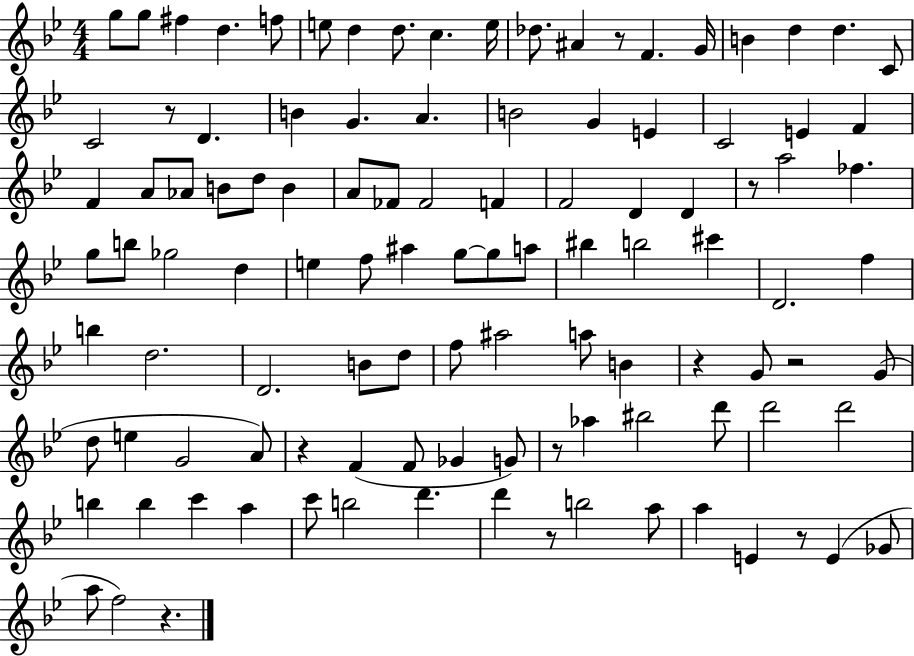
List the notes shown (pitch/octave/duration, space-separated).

G5/e G5/e F#5/q D5/q. F5/e E5/e D5/q D5/e. C5/q. E5/s Db5/e. A#4/q R/e F4/q. G4/s B4/q D5/q D5/q. C4/e C4/h R/e D4/q. B4/q G4/q. A4/q. B4/h G4/q E4/q C4/h E4/q F4/q F4/q A4/e Ab4/e B4/e D5/e B4/q A4/e Fb4/e Fb4/h F4/q F4/h D4/q D4/q R/e A5/h Fb5/q. G5/e B5/e Gb5/h D5/q E5/q F5/e A#5/q G5/e G5/e A5/e B#5/q B5/h C#6/q D4/h. F5/q B5/q D5/h. D4/h. B4/e D5/e F5/e A#5/h A5/e B4/q R/q G4/e R/h G4/e D5/e E5/q G4/h A4/e R/q F4/q F4/e Gb4/q G4/e R/e Ab5/q B#5/h D6/e D6/h D6/h B5/q B5/q C6/q A5/q C6/e B5/h D6/q. D6/q R/e B5/h A5/e A5/q E4/q R/e E4/q Gb4/e A5/e F5/h R/q.